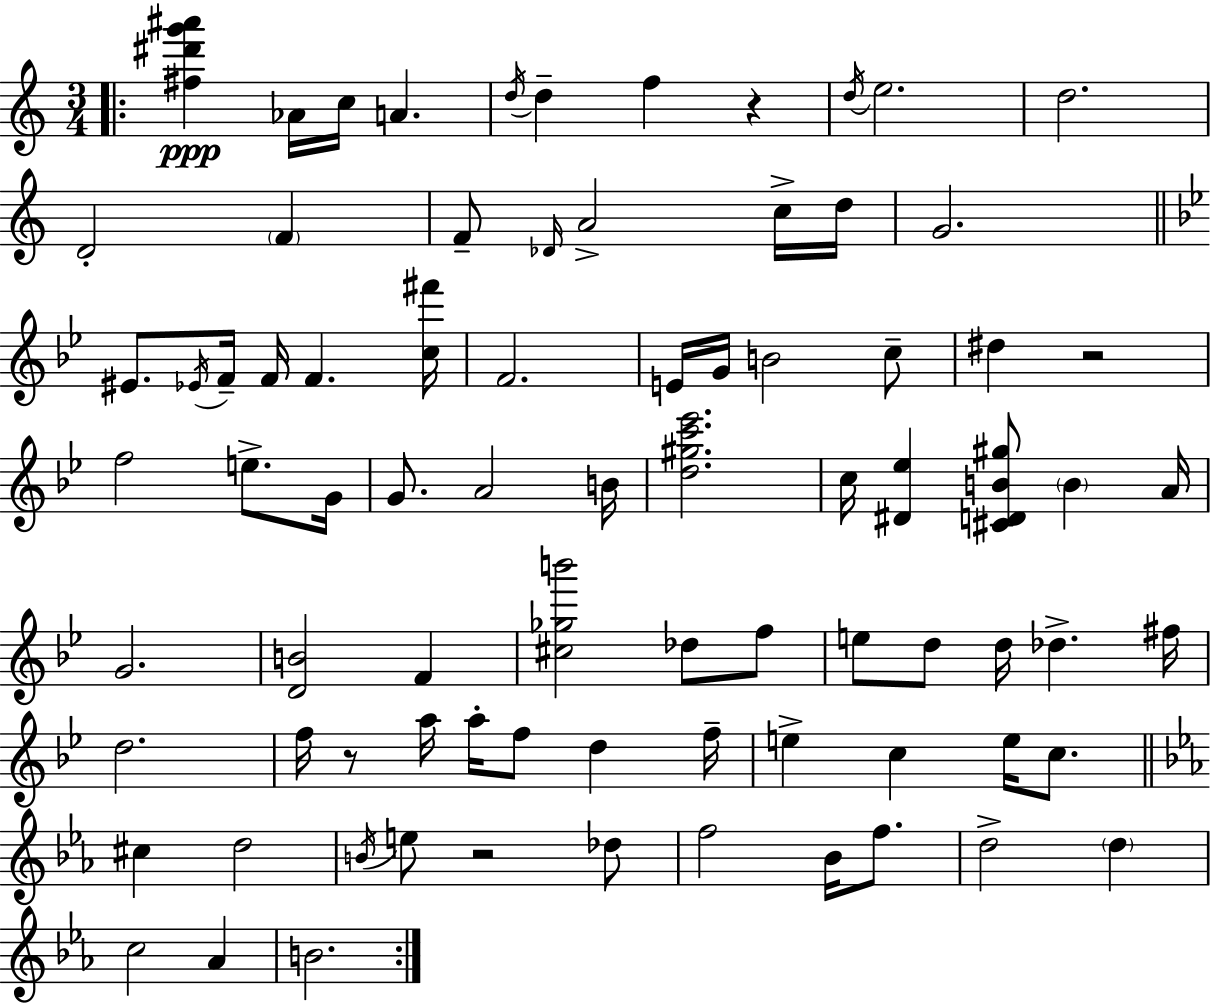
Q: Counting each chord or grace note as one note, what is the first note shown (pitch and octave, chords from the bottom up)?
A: [F#5,D#6,G6,A#6]